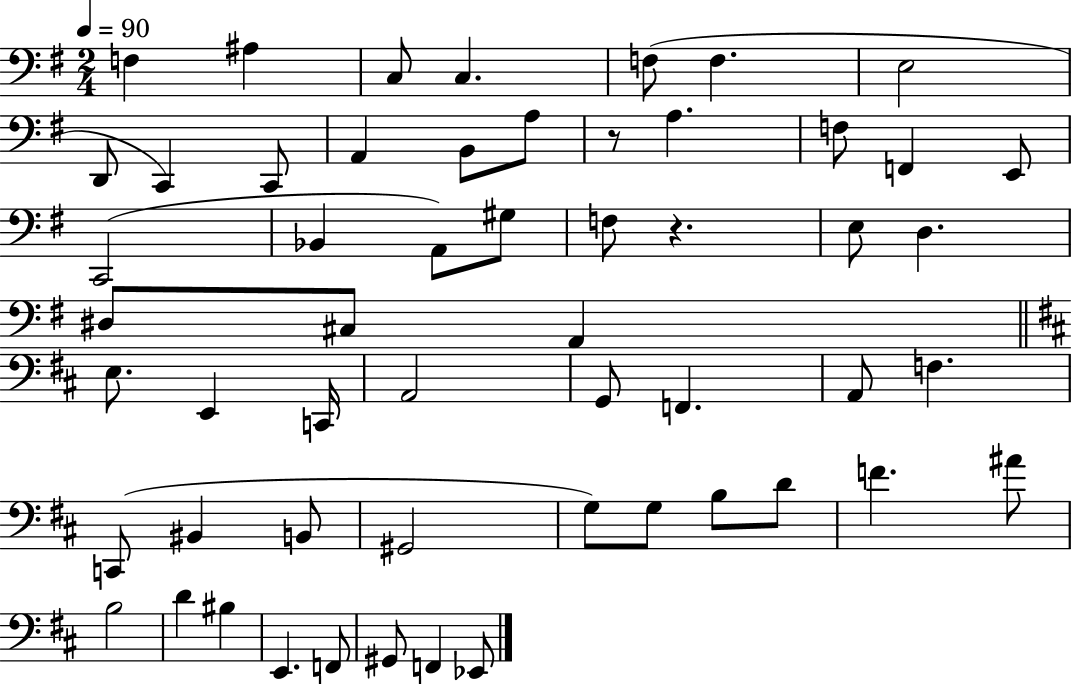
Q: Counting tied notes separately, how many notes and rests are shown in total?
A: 55